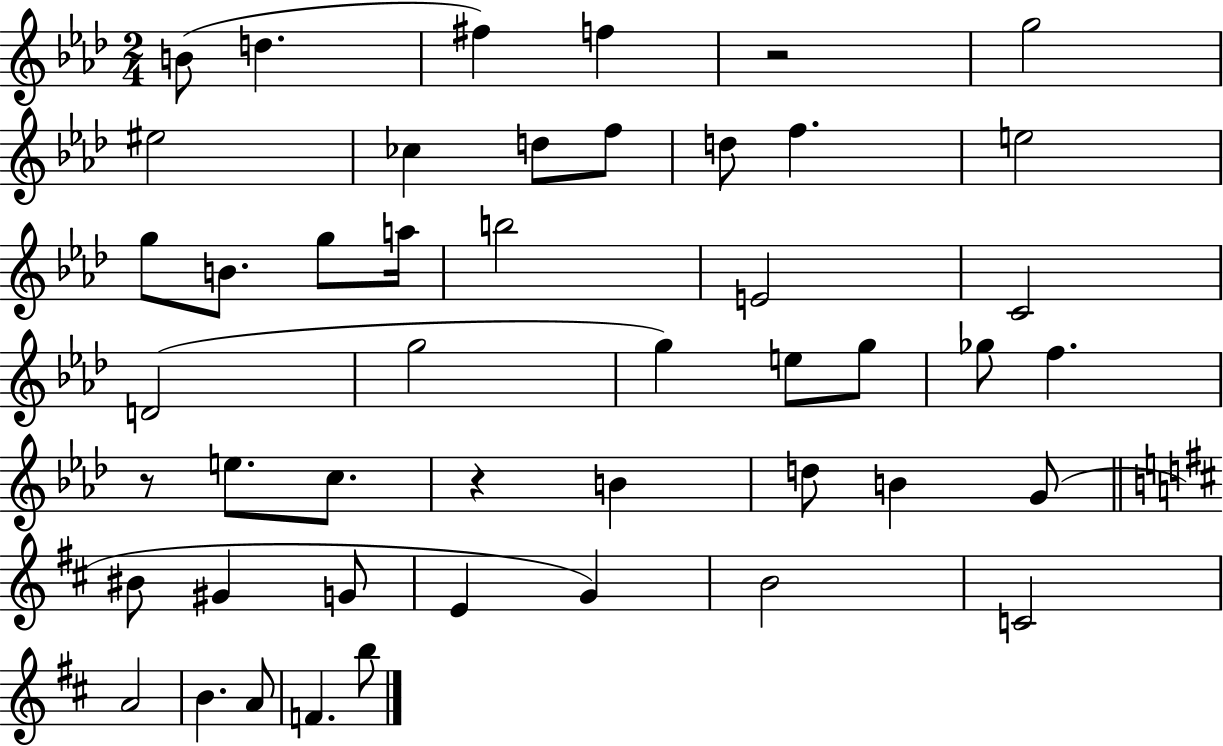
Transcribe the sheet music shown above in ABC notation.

X:1
T:
M:2/4
L:1/8
K:Ab
(=B =d3 | ^f2) =f2 | z4 | g4 |
^e4 | _c2 =d f | =d f3 | =e4 |
g =B3/2 g =a/2 | =b4 | =E4 | C4 |
(=D4 | g4 | g2) =e g | _g f3 |
z =e3/2 c3/2 | z2 =B2 | =d =B2 (G ||
K:Bm
^B ^G2 =G | E2 G2) | B4 | =C4 |
A4 | B3 A | =F3 b |]